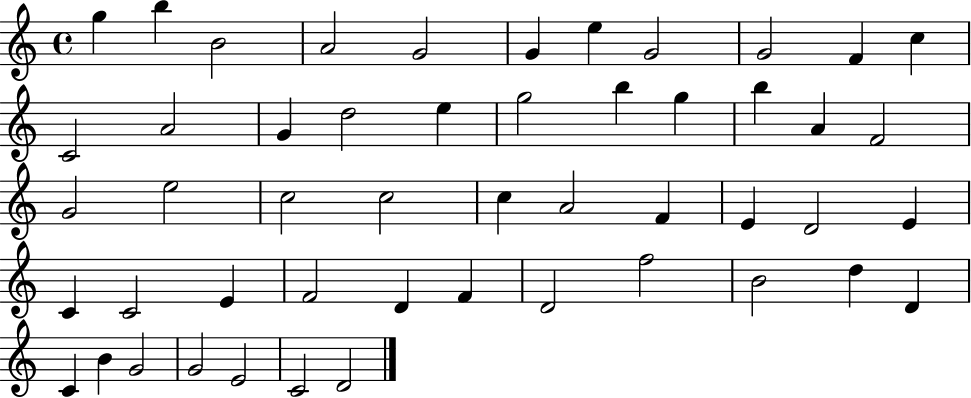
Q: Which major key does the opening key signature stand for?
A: C major